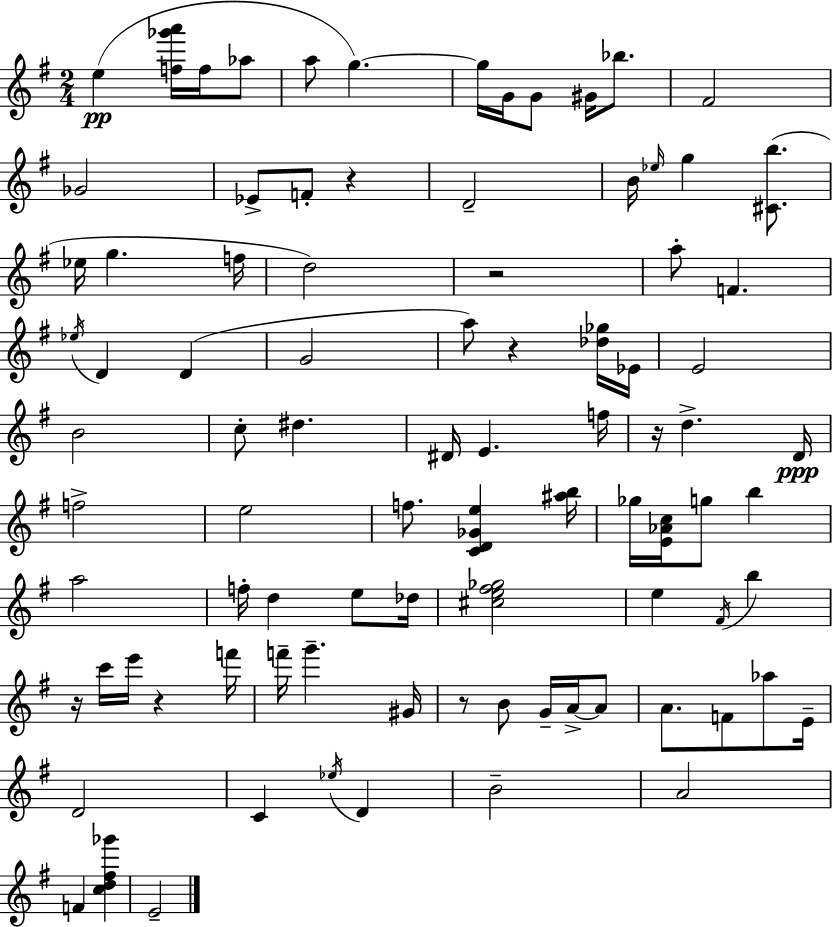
{
  \clef treble
  \numericTimeSignature
  \time 2/4
  \key g \major
  e''4(\pp <f'' ges''' a'''>16 f''16 aes''8 | a''8 g''4.~) | g''16 g'16 g'8 gis'16 bes''8. | fis'2 | \break ges'2 | ees'8-> f'8-. r4 | d'2-- | b'16 \grace { ees''16 } g''4 <cis' b''>8.( | \break ees''16 g''4. f''16 | d''2) | r2 | a''8-. f'4. | \break \acciaccatura { ees''16 } d'4 d'4( | g'2 | a''8) r4 <des'' ges''>16 ees'16 | e'2 | \break b'2 | c''8-. dis''4. | dis'16 e'4. f''16 | r16 d''4.-> d'16\ppp | \break f''2-> | e''2 | f''8. <c' d' ges' e''>4 <ais'' b''>16 | ges''16 <e' aes' c''>16 g''8 b''4 | \break a''2 | f''16-. d''4 e''8 des''16 | <cis'' e'' fis'' ges''>2 | e''4 \acciaccatura { fis'16 } b''4 | \break r16 c'''16 e'''16 r4 f'''16 | f'''16-- g'''4.-- gis'16 | r8 b'8 g'16-- a'16->~ a'8 | a'8. f'8 aes''8 e'16-- | \break d'2 | c'4 \acciaccatura { ees''16 } d'4 | b'2-- | a'2 | \break f'4 <c'' d'' fis'' ges'''>4 | e'2-- | \bar "|."
}